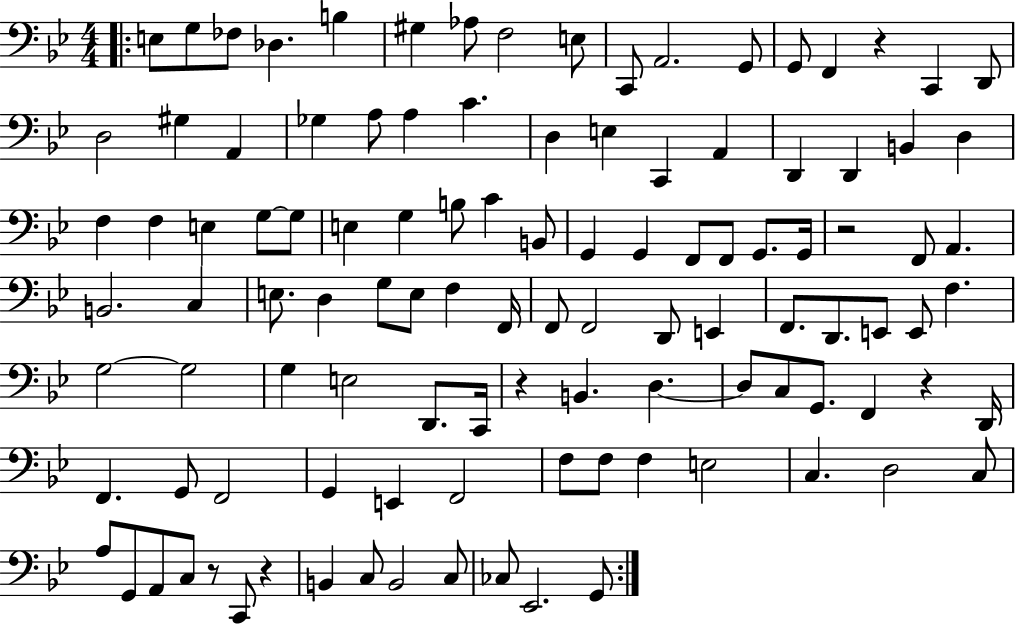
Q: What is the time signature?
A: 4/4